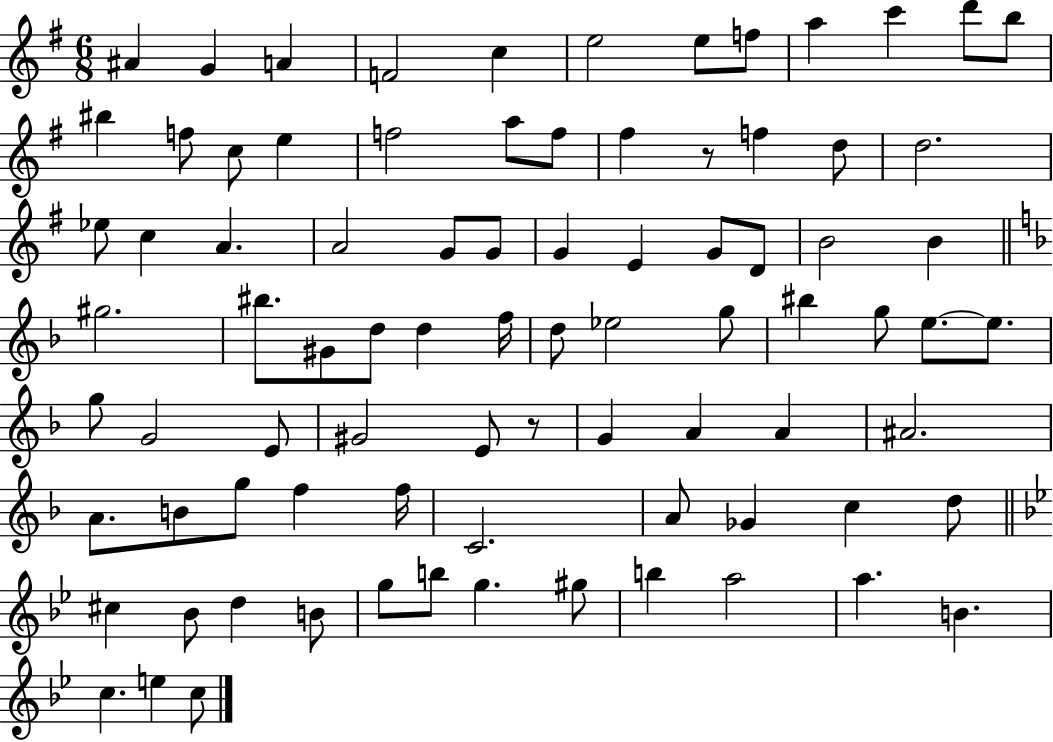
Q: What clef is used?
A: treble